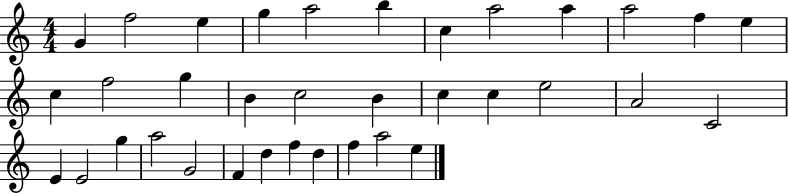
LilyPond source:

{
  \clef treble
  \numericTimeSignature
  \time 4/4
  \key c \major
  g'4 f''2 e''4 | g''4 a''2 b''4 | c''4 a''2 a''4 | a''2 f''4 e''4 | \break c''4 f''2 g''4 | b'4 c''2 b'4 | c''4 c''4 e''2 | a'2 c'2 | \break e'4 e'2 g''4 | a''2 g'2 | f'4 d''4 f''4 d''4 | f''4 a''2 e''4 | \break \bar "|."
}